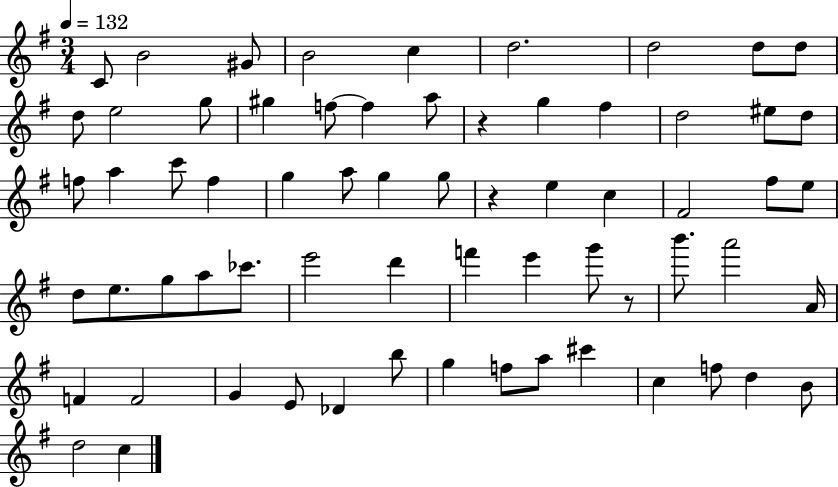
X:1
T:
M:3/4
L:1/8
Q:1/4=132
K:G
C B4 ^G | B4 c2 | d6 | d4 d d |
d e4 g | ^g2 =f- =f2 a | z2 g2 f2 | d4 ^e d |
=f a2 c' =f2 | g2 a g2 g | z2 e2 c2 | F4 f e |
d e3/2 g a _c'3/2 | e'4 d'2 | =f'2 e'2 g' z | b'3/2 a'4 A/2 |
=F2 =F4 | G2 E _D2 b | g2 =f a ^c'2 | c2 =f d2 B |
d4 c2 |]